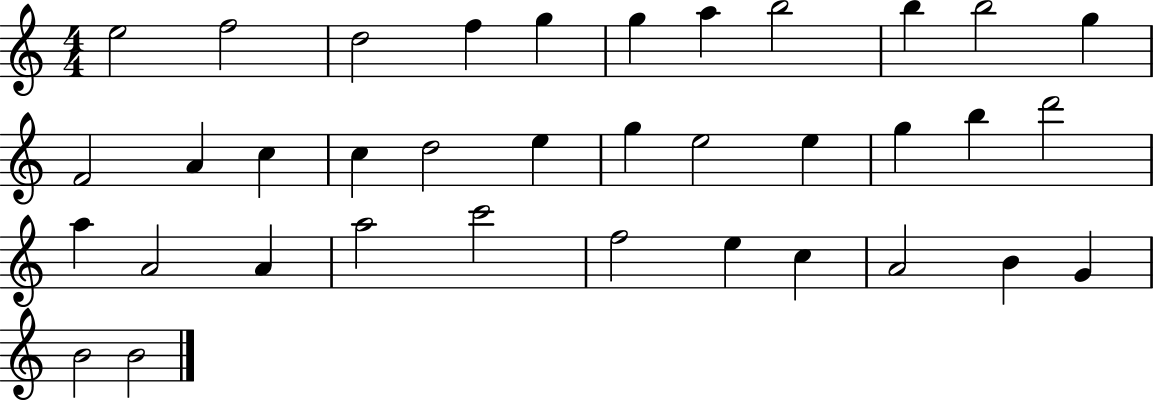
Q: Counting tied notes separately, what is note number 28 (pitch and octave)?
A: C6